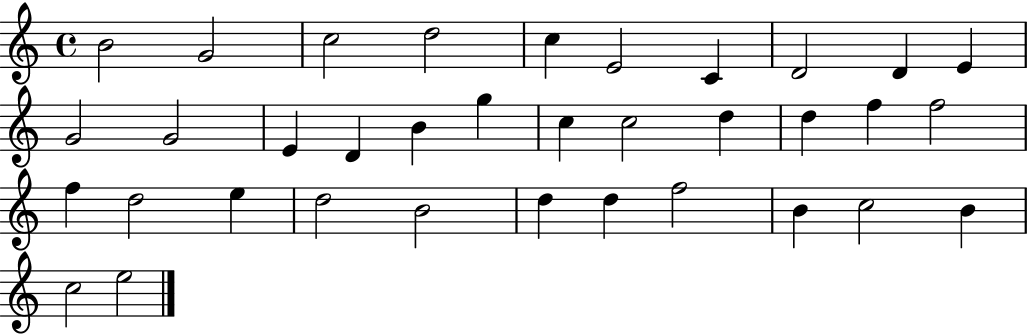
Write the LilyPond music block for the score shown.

{
  \clef treble
  \time 4/4
  \defaultTimeSignature
  \key c \major
  b'2 g'2 | c''2 d''2 | c''4 e'2 c'4 | d'2 d'4 e'4 | \break g'2 g'2 | e'4 d'4 b'4 g''4 | c''4 c''2 d''4 | d''4 f''4 f''2 | \break f''4 d''2 e''4 | d''2 b'2 | d''4 d''4 f''2 | b'4 c''2 b'4 | \break c''2 e''2 | \bar "|."
}